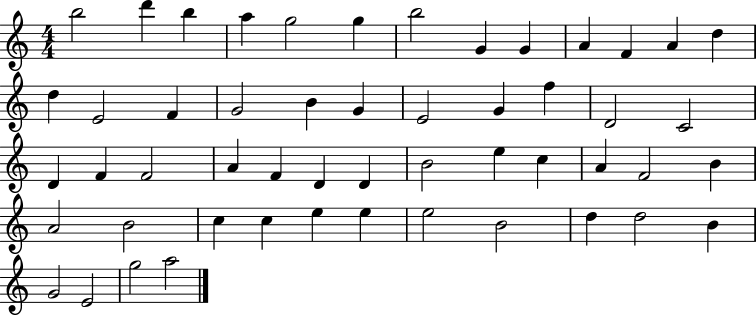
B5/h D6/q B5/q A5/q G5/h G5/q B5/h G4/q G4/q A4/q F4/q A4/q D5/q D5/q E4/h F4/q G4/h B4/q G4/q E4/h G4/q F5/q D4/h C4/h D4/q F4/q F4/h A4/q F4/q D4/q D4/q B4/h E5/q C5/q A4/q F4/h B4/q A4/h B4/h C5/q C5/q E5/q E5/q E5/h B4/h D5/q D5/h B4/q G4/h E4/h G5/h A5/h